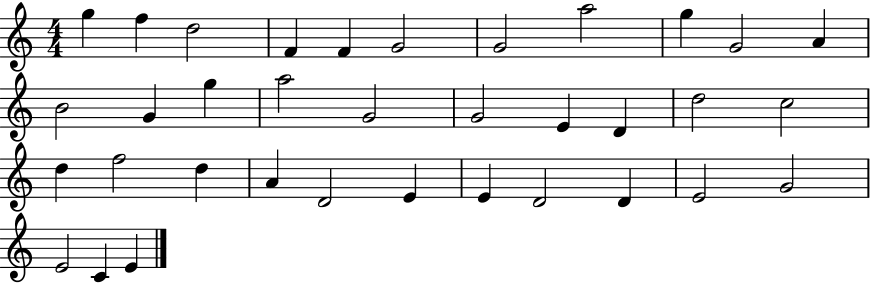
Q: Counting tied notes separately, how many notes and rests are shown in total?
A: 35